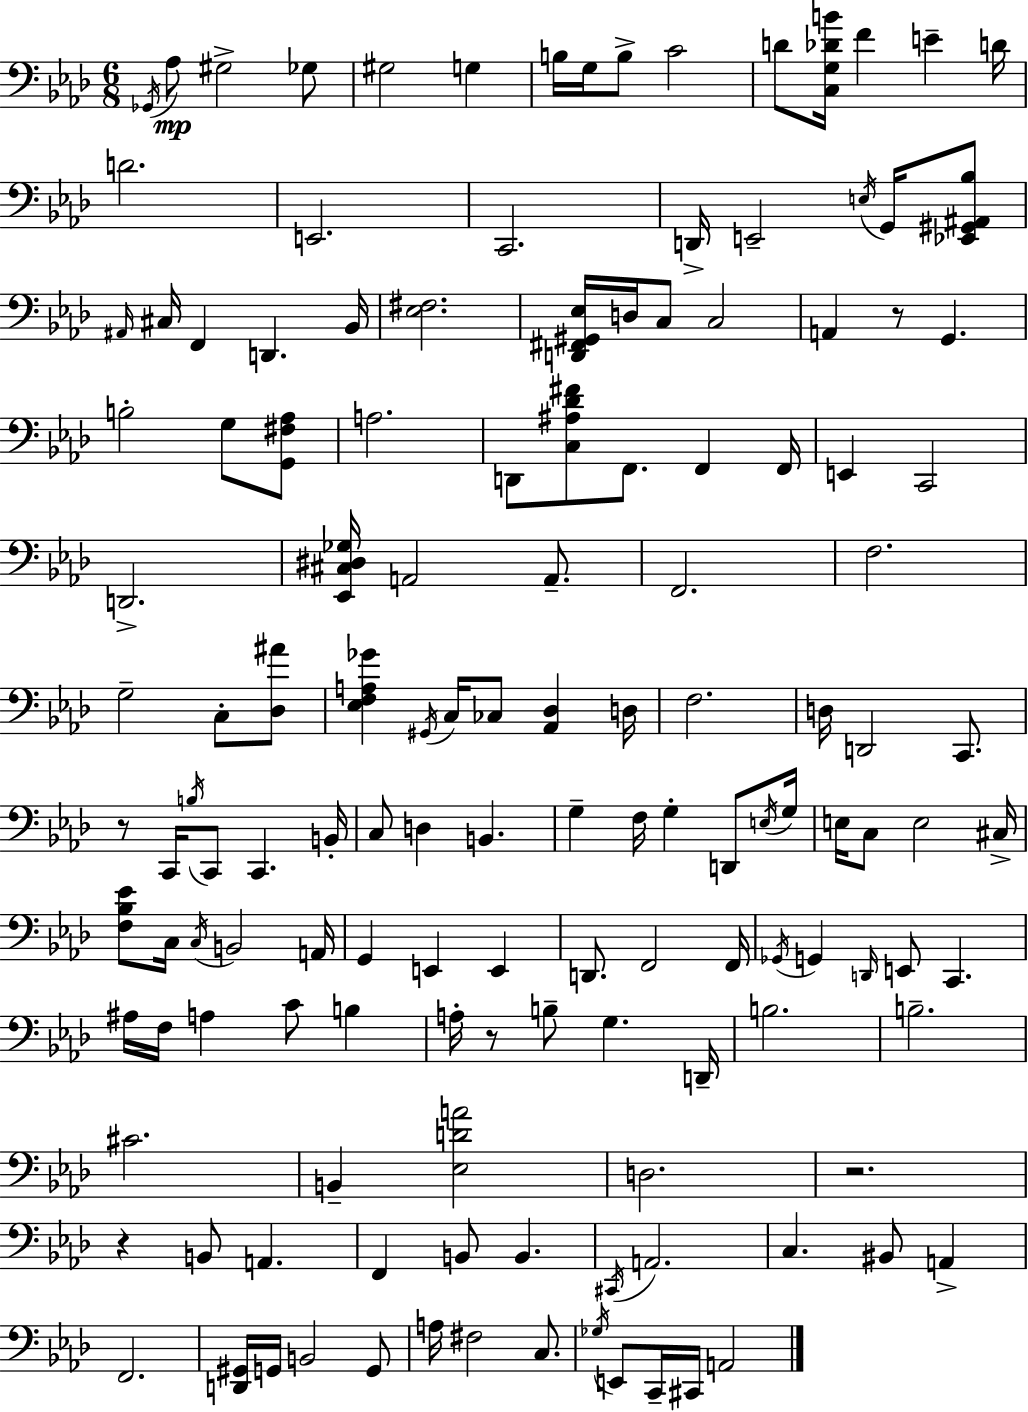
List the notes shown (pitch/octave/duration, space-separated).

{Gb2/s} Ab3/e G#3/h Gb3/e G#3/h G3/q B3/s G3/s B3/e C4/h D4/e [C3,G3,Db4,B4]/s F4/q E4/q D4/s D4/h. E2/h. C2/h. D2/s E2/h {E3/s} G2/s [Eb2,G#2,A#2,Bb3]/e {A#2/s} C#3/s F2/q D2/q. Bb2/s [Eb3,F#3]/h. [D2,F#2,G#2,Eb3]/s D3/s C3/e C3/h A2/q R/e G2/q. B3/h G3/e [G2,F#3,Ab3]/e A3/h. D2/e [C3,A#3,Db4,F#4]/e F2/e. F2/q F2/s E2/q C2/h D2/h. [Eb2,C#3,D#3,Gb3]/s A2/h A2/e. F2/h. F3/h. G3/h C3/e [Db3,A#4]/e [Eb3,F3,A3,Gb4]/q {G#2/s} C3/s Cb3/e [Ab2,Db3]/q D3/s F3/h. D3/s D2/h C2/e. R/e C2/s {B3/s} C2/e C2/q. B2/s C3/e D3/q B2/q. G3/q F3/s G3/q D2/e {E3/s} G3/s E3/s C3/e E3/h C#3/s [F3,Bb3,Eb4]/e C3/s {C3/s} B2/h A2/s G2/q E2/q E2/q D2/e. F2/h F2/s {Gb2/s} G2/q {D2/s} E2/e C2/q. A#3/s F3/s A3/q C4/e B3/q A3/s R/e B3/e G3/q. D2/s B3/h. B3/h. C#4/h. B2/q [Eb3,D4,A4]/h D3/h. R/h. R/q B2/e A2/q. F2/q B2/e B2/q. {C#2/s} A2/h. C3/q. B#2/e A2/q F2/h. [D2,G#2]/s G2/s B2/h G2/e A3/s F#3/h C3/e. {Gb3/s} E2/e C2/s C#2/s A2/h